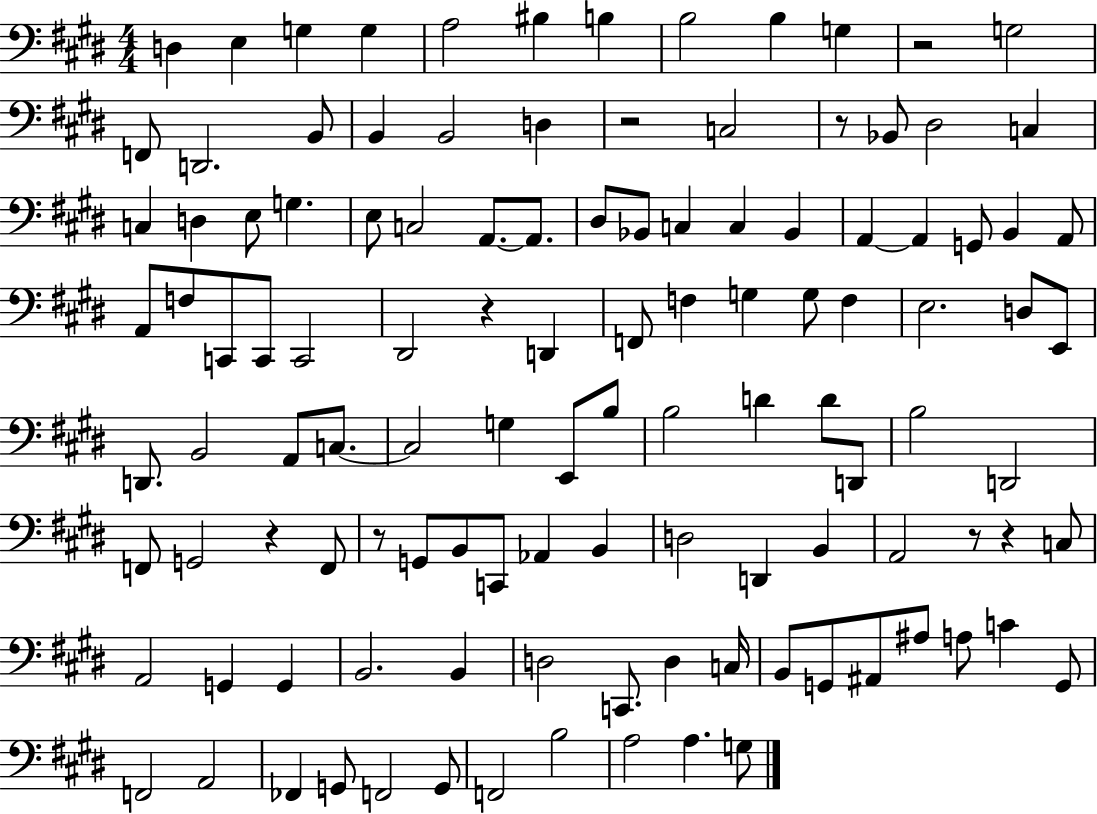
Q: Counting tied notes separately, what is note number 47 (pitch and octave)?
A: F2